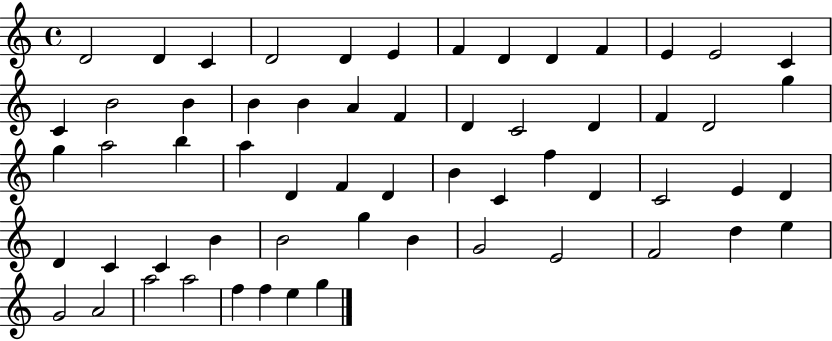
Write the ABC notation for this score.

X:1
T:
M:C
L:1/8
K:C
D4 D2 C2 | D4 D2 E2 | F2 D2 D2 F2 | E2 E4 C2 |
C2 B4 B2 | B2 B2 A2 F2 | D2 C4 D2 | F2 D4 g2 |
g2 a4 b2 | a2 D2 F2 D2 | B2 C2 f2 D2 | C4 E2 D2 |
D2 C2 C2 B2 | B4 g2 B2 | G4 E4 | F4 d2 e2 |
G4 A4 | a4 a4 | f2 f2 e2 g2 |]